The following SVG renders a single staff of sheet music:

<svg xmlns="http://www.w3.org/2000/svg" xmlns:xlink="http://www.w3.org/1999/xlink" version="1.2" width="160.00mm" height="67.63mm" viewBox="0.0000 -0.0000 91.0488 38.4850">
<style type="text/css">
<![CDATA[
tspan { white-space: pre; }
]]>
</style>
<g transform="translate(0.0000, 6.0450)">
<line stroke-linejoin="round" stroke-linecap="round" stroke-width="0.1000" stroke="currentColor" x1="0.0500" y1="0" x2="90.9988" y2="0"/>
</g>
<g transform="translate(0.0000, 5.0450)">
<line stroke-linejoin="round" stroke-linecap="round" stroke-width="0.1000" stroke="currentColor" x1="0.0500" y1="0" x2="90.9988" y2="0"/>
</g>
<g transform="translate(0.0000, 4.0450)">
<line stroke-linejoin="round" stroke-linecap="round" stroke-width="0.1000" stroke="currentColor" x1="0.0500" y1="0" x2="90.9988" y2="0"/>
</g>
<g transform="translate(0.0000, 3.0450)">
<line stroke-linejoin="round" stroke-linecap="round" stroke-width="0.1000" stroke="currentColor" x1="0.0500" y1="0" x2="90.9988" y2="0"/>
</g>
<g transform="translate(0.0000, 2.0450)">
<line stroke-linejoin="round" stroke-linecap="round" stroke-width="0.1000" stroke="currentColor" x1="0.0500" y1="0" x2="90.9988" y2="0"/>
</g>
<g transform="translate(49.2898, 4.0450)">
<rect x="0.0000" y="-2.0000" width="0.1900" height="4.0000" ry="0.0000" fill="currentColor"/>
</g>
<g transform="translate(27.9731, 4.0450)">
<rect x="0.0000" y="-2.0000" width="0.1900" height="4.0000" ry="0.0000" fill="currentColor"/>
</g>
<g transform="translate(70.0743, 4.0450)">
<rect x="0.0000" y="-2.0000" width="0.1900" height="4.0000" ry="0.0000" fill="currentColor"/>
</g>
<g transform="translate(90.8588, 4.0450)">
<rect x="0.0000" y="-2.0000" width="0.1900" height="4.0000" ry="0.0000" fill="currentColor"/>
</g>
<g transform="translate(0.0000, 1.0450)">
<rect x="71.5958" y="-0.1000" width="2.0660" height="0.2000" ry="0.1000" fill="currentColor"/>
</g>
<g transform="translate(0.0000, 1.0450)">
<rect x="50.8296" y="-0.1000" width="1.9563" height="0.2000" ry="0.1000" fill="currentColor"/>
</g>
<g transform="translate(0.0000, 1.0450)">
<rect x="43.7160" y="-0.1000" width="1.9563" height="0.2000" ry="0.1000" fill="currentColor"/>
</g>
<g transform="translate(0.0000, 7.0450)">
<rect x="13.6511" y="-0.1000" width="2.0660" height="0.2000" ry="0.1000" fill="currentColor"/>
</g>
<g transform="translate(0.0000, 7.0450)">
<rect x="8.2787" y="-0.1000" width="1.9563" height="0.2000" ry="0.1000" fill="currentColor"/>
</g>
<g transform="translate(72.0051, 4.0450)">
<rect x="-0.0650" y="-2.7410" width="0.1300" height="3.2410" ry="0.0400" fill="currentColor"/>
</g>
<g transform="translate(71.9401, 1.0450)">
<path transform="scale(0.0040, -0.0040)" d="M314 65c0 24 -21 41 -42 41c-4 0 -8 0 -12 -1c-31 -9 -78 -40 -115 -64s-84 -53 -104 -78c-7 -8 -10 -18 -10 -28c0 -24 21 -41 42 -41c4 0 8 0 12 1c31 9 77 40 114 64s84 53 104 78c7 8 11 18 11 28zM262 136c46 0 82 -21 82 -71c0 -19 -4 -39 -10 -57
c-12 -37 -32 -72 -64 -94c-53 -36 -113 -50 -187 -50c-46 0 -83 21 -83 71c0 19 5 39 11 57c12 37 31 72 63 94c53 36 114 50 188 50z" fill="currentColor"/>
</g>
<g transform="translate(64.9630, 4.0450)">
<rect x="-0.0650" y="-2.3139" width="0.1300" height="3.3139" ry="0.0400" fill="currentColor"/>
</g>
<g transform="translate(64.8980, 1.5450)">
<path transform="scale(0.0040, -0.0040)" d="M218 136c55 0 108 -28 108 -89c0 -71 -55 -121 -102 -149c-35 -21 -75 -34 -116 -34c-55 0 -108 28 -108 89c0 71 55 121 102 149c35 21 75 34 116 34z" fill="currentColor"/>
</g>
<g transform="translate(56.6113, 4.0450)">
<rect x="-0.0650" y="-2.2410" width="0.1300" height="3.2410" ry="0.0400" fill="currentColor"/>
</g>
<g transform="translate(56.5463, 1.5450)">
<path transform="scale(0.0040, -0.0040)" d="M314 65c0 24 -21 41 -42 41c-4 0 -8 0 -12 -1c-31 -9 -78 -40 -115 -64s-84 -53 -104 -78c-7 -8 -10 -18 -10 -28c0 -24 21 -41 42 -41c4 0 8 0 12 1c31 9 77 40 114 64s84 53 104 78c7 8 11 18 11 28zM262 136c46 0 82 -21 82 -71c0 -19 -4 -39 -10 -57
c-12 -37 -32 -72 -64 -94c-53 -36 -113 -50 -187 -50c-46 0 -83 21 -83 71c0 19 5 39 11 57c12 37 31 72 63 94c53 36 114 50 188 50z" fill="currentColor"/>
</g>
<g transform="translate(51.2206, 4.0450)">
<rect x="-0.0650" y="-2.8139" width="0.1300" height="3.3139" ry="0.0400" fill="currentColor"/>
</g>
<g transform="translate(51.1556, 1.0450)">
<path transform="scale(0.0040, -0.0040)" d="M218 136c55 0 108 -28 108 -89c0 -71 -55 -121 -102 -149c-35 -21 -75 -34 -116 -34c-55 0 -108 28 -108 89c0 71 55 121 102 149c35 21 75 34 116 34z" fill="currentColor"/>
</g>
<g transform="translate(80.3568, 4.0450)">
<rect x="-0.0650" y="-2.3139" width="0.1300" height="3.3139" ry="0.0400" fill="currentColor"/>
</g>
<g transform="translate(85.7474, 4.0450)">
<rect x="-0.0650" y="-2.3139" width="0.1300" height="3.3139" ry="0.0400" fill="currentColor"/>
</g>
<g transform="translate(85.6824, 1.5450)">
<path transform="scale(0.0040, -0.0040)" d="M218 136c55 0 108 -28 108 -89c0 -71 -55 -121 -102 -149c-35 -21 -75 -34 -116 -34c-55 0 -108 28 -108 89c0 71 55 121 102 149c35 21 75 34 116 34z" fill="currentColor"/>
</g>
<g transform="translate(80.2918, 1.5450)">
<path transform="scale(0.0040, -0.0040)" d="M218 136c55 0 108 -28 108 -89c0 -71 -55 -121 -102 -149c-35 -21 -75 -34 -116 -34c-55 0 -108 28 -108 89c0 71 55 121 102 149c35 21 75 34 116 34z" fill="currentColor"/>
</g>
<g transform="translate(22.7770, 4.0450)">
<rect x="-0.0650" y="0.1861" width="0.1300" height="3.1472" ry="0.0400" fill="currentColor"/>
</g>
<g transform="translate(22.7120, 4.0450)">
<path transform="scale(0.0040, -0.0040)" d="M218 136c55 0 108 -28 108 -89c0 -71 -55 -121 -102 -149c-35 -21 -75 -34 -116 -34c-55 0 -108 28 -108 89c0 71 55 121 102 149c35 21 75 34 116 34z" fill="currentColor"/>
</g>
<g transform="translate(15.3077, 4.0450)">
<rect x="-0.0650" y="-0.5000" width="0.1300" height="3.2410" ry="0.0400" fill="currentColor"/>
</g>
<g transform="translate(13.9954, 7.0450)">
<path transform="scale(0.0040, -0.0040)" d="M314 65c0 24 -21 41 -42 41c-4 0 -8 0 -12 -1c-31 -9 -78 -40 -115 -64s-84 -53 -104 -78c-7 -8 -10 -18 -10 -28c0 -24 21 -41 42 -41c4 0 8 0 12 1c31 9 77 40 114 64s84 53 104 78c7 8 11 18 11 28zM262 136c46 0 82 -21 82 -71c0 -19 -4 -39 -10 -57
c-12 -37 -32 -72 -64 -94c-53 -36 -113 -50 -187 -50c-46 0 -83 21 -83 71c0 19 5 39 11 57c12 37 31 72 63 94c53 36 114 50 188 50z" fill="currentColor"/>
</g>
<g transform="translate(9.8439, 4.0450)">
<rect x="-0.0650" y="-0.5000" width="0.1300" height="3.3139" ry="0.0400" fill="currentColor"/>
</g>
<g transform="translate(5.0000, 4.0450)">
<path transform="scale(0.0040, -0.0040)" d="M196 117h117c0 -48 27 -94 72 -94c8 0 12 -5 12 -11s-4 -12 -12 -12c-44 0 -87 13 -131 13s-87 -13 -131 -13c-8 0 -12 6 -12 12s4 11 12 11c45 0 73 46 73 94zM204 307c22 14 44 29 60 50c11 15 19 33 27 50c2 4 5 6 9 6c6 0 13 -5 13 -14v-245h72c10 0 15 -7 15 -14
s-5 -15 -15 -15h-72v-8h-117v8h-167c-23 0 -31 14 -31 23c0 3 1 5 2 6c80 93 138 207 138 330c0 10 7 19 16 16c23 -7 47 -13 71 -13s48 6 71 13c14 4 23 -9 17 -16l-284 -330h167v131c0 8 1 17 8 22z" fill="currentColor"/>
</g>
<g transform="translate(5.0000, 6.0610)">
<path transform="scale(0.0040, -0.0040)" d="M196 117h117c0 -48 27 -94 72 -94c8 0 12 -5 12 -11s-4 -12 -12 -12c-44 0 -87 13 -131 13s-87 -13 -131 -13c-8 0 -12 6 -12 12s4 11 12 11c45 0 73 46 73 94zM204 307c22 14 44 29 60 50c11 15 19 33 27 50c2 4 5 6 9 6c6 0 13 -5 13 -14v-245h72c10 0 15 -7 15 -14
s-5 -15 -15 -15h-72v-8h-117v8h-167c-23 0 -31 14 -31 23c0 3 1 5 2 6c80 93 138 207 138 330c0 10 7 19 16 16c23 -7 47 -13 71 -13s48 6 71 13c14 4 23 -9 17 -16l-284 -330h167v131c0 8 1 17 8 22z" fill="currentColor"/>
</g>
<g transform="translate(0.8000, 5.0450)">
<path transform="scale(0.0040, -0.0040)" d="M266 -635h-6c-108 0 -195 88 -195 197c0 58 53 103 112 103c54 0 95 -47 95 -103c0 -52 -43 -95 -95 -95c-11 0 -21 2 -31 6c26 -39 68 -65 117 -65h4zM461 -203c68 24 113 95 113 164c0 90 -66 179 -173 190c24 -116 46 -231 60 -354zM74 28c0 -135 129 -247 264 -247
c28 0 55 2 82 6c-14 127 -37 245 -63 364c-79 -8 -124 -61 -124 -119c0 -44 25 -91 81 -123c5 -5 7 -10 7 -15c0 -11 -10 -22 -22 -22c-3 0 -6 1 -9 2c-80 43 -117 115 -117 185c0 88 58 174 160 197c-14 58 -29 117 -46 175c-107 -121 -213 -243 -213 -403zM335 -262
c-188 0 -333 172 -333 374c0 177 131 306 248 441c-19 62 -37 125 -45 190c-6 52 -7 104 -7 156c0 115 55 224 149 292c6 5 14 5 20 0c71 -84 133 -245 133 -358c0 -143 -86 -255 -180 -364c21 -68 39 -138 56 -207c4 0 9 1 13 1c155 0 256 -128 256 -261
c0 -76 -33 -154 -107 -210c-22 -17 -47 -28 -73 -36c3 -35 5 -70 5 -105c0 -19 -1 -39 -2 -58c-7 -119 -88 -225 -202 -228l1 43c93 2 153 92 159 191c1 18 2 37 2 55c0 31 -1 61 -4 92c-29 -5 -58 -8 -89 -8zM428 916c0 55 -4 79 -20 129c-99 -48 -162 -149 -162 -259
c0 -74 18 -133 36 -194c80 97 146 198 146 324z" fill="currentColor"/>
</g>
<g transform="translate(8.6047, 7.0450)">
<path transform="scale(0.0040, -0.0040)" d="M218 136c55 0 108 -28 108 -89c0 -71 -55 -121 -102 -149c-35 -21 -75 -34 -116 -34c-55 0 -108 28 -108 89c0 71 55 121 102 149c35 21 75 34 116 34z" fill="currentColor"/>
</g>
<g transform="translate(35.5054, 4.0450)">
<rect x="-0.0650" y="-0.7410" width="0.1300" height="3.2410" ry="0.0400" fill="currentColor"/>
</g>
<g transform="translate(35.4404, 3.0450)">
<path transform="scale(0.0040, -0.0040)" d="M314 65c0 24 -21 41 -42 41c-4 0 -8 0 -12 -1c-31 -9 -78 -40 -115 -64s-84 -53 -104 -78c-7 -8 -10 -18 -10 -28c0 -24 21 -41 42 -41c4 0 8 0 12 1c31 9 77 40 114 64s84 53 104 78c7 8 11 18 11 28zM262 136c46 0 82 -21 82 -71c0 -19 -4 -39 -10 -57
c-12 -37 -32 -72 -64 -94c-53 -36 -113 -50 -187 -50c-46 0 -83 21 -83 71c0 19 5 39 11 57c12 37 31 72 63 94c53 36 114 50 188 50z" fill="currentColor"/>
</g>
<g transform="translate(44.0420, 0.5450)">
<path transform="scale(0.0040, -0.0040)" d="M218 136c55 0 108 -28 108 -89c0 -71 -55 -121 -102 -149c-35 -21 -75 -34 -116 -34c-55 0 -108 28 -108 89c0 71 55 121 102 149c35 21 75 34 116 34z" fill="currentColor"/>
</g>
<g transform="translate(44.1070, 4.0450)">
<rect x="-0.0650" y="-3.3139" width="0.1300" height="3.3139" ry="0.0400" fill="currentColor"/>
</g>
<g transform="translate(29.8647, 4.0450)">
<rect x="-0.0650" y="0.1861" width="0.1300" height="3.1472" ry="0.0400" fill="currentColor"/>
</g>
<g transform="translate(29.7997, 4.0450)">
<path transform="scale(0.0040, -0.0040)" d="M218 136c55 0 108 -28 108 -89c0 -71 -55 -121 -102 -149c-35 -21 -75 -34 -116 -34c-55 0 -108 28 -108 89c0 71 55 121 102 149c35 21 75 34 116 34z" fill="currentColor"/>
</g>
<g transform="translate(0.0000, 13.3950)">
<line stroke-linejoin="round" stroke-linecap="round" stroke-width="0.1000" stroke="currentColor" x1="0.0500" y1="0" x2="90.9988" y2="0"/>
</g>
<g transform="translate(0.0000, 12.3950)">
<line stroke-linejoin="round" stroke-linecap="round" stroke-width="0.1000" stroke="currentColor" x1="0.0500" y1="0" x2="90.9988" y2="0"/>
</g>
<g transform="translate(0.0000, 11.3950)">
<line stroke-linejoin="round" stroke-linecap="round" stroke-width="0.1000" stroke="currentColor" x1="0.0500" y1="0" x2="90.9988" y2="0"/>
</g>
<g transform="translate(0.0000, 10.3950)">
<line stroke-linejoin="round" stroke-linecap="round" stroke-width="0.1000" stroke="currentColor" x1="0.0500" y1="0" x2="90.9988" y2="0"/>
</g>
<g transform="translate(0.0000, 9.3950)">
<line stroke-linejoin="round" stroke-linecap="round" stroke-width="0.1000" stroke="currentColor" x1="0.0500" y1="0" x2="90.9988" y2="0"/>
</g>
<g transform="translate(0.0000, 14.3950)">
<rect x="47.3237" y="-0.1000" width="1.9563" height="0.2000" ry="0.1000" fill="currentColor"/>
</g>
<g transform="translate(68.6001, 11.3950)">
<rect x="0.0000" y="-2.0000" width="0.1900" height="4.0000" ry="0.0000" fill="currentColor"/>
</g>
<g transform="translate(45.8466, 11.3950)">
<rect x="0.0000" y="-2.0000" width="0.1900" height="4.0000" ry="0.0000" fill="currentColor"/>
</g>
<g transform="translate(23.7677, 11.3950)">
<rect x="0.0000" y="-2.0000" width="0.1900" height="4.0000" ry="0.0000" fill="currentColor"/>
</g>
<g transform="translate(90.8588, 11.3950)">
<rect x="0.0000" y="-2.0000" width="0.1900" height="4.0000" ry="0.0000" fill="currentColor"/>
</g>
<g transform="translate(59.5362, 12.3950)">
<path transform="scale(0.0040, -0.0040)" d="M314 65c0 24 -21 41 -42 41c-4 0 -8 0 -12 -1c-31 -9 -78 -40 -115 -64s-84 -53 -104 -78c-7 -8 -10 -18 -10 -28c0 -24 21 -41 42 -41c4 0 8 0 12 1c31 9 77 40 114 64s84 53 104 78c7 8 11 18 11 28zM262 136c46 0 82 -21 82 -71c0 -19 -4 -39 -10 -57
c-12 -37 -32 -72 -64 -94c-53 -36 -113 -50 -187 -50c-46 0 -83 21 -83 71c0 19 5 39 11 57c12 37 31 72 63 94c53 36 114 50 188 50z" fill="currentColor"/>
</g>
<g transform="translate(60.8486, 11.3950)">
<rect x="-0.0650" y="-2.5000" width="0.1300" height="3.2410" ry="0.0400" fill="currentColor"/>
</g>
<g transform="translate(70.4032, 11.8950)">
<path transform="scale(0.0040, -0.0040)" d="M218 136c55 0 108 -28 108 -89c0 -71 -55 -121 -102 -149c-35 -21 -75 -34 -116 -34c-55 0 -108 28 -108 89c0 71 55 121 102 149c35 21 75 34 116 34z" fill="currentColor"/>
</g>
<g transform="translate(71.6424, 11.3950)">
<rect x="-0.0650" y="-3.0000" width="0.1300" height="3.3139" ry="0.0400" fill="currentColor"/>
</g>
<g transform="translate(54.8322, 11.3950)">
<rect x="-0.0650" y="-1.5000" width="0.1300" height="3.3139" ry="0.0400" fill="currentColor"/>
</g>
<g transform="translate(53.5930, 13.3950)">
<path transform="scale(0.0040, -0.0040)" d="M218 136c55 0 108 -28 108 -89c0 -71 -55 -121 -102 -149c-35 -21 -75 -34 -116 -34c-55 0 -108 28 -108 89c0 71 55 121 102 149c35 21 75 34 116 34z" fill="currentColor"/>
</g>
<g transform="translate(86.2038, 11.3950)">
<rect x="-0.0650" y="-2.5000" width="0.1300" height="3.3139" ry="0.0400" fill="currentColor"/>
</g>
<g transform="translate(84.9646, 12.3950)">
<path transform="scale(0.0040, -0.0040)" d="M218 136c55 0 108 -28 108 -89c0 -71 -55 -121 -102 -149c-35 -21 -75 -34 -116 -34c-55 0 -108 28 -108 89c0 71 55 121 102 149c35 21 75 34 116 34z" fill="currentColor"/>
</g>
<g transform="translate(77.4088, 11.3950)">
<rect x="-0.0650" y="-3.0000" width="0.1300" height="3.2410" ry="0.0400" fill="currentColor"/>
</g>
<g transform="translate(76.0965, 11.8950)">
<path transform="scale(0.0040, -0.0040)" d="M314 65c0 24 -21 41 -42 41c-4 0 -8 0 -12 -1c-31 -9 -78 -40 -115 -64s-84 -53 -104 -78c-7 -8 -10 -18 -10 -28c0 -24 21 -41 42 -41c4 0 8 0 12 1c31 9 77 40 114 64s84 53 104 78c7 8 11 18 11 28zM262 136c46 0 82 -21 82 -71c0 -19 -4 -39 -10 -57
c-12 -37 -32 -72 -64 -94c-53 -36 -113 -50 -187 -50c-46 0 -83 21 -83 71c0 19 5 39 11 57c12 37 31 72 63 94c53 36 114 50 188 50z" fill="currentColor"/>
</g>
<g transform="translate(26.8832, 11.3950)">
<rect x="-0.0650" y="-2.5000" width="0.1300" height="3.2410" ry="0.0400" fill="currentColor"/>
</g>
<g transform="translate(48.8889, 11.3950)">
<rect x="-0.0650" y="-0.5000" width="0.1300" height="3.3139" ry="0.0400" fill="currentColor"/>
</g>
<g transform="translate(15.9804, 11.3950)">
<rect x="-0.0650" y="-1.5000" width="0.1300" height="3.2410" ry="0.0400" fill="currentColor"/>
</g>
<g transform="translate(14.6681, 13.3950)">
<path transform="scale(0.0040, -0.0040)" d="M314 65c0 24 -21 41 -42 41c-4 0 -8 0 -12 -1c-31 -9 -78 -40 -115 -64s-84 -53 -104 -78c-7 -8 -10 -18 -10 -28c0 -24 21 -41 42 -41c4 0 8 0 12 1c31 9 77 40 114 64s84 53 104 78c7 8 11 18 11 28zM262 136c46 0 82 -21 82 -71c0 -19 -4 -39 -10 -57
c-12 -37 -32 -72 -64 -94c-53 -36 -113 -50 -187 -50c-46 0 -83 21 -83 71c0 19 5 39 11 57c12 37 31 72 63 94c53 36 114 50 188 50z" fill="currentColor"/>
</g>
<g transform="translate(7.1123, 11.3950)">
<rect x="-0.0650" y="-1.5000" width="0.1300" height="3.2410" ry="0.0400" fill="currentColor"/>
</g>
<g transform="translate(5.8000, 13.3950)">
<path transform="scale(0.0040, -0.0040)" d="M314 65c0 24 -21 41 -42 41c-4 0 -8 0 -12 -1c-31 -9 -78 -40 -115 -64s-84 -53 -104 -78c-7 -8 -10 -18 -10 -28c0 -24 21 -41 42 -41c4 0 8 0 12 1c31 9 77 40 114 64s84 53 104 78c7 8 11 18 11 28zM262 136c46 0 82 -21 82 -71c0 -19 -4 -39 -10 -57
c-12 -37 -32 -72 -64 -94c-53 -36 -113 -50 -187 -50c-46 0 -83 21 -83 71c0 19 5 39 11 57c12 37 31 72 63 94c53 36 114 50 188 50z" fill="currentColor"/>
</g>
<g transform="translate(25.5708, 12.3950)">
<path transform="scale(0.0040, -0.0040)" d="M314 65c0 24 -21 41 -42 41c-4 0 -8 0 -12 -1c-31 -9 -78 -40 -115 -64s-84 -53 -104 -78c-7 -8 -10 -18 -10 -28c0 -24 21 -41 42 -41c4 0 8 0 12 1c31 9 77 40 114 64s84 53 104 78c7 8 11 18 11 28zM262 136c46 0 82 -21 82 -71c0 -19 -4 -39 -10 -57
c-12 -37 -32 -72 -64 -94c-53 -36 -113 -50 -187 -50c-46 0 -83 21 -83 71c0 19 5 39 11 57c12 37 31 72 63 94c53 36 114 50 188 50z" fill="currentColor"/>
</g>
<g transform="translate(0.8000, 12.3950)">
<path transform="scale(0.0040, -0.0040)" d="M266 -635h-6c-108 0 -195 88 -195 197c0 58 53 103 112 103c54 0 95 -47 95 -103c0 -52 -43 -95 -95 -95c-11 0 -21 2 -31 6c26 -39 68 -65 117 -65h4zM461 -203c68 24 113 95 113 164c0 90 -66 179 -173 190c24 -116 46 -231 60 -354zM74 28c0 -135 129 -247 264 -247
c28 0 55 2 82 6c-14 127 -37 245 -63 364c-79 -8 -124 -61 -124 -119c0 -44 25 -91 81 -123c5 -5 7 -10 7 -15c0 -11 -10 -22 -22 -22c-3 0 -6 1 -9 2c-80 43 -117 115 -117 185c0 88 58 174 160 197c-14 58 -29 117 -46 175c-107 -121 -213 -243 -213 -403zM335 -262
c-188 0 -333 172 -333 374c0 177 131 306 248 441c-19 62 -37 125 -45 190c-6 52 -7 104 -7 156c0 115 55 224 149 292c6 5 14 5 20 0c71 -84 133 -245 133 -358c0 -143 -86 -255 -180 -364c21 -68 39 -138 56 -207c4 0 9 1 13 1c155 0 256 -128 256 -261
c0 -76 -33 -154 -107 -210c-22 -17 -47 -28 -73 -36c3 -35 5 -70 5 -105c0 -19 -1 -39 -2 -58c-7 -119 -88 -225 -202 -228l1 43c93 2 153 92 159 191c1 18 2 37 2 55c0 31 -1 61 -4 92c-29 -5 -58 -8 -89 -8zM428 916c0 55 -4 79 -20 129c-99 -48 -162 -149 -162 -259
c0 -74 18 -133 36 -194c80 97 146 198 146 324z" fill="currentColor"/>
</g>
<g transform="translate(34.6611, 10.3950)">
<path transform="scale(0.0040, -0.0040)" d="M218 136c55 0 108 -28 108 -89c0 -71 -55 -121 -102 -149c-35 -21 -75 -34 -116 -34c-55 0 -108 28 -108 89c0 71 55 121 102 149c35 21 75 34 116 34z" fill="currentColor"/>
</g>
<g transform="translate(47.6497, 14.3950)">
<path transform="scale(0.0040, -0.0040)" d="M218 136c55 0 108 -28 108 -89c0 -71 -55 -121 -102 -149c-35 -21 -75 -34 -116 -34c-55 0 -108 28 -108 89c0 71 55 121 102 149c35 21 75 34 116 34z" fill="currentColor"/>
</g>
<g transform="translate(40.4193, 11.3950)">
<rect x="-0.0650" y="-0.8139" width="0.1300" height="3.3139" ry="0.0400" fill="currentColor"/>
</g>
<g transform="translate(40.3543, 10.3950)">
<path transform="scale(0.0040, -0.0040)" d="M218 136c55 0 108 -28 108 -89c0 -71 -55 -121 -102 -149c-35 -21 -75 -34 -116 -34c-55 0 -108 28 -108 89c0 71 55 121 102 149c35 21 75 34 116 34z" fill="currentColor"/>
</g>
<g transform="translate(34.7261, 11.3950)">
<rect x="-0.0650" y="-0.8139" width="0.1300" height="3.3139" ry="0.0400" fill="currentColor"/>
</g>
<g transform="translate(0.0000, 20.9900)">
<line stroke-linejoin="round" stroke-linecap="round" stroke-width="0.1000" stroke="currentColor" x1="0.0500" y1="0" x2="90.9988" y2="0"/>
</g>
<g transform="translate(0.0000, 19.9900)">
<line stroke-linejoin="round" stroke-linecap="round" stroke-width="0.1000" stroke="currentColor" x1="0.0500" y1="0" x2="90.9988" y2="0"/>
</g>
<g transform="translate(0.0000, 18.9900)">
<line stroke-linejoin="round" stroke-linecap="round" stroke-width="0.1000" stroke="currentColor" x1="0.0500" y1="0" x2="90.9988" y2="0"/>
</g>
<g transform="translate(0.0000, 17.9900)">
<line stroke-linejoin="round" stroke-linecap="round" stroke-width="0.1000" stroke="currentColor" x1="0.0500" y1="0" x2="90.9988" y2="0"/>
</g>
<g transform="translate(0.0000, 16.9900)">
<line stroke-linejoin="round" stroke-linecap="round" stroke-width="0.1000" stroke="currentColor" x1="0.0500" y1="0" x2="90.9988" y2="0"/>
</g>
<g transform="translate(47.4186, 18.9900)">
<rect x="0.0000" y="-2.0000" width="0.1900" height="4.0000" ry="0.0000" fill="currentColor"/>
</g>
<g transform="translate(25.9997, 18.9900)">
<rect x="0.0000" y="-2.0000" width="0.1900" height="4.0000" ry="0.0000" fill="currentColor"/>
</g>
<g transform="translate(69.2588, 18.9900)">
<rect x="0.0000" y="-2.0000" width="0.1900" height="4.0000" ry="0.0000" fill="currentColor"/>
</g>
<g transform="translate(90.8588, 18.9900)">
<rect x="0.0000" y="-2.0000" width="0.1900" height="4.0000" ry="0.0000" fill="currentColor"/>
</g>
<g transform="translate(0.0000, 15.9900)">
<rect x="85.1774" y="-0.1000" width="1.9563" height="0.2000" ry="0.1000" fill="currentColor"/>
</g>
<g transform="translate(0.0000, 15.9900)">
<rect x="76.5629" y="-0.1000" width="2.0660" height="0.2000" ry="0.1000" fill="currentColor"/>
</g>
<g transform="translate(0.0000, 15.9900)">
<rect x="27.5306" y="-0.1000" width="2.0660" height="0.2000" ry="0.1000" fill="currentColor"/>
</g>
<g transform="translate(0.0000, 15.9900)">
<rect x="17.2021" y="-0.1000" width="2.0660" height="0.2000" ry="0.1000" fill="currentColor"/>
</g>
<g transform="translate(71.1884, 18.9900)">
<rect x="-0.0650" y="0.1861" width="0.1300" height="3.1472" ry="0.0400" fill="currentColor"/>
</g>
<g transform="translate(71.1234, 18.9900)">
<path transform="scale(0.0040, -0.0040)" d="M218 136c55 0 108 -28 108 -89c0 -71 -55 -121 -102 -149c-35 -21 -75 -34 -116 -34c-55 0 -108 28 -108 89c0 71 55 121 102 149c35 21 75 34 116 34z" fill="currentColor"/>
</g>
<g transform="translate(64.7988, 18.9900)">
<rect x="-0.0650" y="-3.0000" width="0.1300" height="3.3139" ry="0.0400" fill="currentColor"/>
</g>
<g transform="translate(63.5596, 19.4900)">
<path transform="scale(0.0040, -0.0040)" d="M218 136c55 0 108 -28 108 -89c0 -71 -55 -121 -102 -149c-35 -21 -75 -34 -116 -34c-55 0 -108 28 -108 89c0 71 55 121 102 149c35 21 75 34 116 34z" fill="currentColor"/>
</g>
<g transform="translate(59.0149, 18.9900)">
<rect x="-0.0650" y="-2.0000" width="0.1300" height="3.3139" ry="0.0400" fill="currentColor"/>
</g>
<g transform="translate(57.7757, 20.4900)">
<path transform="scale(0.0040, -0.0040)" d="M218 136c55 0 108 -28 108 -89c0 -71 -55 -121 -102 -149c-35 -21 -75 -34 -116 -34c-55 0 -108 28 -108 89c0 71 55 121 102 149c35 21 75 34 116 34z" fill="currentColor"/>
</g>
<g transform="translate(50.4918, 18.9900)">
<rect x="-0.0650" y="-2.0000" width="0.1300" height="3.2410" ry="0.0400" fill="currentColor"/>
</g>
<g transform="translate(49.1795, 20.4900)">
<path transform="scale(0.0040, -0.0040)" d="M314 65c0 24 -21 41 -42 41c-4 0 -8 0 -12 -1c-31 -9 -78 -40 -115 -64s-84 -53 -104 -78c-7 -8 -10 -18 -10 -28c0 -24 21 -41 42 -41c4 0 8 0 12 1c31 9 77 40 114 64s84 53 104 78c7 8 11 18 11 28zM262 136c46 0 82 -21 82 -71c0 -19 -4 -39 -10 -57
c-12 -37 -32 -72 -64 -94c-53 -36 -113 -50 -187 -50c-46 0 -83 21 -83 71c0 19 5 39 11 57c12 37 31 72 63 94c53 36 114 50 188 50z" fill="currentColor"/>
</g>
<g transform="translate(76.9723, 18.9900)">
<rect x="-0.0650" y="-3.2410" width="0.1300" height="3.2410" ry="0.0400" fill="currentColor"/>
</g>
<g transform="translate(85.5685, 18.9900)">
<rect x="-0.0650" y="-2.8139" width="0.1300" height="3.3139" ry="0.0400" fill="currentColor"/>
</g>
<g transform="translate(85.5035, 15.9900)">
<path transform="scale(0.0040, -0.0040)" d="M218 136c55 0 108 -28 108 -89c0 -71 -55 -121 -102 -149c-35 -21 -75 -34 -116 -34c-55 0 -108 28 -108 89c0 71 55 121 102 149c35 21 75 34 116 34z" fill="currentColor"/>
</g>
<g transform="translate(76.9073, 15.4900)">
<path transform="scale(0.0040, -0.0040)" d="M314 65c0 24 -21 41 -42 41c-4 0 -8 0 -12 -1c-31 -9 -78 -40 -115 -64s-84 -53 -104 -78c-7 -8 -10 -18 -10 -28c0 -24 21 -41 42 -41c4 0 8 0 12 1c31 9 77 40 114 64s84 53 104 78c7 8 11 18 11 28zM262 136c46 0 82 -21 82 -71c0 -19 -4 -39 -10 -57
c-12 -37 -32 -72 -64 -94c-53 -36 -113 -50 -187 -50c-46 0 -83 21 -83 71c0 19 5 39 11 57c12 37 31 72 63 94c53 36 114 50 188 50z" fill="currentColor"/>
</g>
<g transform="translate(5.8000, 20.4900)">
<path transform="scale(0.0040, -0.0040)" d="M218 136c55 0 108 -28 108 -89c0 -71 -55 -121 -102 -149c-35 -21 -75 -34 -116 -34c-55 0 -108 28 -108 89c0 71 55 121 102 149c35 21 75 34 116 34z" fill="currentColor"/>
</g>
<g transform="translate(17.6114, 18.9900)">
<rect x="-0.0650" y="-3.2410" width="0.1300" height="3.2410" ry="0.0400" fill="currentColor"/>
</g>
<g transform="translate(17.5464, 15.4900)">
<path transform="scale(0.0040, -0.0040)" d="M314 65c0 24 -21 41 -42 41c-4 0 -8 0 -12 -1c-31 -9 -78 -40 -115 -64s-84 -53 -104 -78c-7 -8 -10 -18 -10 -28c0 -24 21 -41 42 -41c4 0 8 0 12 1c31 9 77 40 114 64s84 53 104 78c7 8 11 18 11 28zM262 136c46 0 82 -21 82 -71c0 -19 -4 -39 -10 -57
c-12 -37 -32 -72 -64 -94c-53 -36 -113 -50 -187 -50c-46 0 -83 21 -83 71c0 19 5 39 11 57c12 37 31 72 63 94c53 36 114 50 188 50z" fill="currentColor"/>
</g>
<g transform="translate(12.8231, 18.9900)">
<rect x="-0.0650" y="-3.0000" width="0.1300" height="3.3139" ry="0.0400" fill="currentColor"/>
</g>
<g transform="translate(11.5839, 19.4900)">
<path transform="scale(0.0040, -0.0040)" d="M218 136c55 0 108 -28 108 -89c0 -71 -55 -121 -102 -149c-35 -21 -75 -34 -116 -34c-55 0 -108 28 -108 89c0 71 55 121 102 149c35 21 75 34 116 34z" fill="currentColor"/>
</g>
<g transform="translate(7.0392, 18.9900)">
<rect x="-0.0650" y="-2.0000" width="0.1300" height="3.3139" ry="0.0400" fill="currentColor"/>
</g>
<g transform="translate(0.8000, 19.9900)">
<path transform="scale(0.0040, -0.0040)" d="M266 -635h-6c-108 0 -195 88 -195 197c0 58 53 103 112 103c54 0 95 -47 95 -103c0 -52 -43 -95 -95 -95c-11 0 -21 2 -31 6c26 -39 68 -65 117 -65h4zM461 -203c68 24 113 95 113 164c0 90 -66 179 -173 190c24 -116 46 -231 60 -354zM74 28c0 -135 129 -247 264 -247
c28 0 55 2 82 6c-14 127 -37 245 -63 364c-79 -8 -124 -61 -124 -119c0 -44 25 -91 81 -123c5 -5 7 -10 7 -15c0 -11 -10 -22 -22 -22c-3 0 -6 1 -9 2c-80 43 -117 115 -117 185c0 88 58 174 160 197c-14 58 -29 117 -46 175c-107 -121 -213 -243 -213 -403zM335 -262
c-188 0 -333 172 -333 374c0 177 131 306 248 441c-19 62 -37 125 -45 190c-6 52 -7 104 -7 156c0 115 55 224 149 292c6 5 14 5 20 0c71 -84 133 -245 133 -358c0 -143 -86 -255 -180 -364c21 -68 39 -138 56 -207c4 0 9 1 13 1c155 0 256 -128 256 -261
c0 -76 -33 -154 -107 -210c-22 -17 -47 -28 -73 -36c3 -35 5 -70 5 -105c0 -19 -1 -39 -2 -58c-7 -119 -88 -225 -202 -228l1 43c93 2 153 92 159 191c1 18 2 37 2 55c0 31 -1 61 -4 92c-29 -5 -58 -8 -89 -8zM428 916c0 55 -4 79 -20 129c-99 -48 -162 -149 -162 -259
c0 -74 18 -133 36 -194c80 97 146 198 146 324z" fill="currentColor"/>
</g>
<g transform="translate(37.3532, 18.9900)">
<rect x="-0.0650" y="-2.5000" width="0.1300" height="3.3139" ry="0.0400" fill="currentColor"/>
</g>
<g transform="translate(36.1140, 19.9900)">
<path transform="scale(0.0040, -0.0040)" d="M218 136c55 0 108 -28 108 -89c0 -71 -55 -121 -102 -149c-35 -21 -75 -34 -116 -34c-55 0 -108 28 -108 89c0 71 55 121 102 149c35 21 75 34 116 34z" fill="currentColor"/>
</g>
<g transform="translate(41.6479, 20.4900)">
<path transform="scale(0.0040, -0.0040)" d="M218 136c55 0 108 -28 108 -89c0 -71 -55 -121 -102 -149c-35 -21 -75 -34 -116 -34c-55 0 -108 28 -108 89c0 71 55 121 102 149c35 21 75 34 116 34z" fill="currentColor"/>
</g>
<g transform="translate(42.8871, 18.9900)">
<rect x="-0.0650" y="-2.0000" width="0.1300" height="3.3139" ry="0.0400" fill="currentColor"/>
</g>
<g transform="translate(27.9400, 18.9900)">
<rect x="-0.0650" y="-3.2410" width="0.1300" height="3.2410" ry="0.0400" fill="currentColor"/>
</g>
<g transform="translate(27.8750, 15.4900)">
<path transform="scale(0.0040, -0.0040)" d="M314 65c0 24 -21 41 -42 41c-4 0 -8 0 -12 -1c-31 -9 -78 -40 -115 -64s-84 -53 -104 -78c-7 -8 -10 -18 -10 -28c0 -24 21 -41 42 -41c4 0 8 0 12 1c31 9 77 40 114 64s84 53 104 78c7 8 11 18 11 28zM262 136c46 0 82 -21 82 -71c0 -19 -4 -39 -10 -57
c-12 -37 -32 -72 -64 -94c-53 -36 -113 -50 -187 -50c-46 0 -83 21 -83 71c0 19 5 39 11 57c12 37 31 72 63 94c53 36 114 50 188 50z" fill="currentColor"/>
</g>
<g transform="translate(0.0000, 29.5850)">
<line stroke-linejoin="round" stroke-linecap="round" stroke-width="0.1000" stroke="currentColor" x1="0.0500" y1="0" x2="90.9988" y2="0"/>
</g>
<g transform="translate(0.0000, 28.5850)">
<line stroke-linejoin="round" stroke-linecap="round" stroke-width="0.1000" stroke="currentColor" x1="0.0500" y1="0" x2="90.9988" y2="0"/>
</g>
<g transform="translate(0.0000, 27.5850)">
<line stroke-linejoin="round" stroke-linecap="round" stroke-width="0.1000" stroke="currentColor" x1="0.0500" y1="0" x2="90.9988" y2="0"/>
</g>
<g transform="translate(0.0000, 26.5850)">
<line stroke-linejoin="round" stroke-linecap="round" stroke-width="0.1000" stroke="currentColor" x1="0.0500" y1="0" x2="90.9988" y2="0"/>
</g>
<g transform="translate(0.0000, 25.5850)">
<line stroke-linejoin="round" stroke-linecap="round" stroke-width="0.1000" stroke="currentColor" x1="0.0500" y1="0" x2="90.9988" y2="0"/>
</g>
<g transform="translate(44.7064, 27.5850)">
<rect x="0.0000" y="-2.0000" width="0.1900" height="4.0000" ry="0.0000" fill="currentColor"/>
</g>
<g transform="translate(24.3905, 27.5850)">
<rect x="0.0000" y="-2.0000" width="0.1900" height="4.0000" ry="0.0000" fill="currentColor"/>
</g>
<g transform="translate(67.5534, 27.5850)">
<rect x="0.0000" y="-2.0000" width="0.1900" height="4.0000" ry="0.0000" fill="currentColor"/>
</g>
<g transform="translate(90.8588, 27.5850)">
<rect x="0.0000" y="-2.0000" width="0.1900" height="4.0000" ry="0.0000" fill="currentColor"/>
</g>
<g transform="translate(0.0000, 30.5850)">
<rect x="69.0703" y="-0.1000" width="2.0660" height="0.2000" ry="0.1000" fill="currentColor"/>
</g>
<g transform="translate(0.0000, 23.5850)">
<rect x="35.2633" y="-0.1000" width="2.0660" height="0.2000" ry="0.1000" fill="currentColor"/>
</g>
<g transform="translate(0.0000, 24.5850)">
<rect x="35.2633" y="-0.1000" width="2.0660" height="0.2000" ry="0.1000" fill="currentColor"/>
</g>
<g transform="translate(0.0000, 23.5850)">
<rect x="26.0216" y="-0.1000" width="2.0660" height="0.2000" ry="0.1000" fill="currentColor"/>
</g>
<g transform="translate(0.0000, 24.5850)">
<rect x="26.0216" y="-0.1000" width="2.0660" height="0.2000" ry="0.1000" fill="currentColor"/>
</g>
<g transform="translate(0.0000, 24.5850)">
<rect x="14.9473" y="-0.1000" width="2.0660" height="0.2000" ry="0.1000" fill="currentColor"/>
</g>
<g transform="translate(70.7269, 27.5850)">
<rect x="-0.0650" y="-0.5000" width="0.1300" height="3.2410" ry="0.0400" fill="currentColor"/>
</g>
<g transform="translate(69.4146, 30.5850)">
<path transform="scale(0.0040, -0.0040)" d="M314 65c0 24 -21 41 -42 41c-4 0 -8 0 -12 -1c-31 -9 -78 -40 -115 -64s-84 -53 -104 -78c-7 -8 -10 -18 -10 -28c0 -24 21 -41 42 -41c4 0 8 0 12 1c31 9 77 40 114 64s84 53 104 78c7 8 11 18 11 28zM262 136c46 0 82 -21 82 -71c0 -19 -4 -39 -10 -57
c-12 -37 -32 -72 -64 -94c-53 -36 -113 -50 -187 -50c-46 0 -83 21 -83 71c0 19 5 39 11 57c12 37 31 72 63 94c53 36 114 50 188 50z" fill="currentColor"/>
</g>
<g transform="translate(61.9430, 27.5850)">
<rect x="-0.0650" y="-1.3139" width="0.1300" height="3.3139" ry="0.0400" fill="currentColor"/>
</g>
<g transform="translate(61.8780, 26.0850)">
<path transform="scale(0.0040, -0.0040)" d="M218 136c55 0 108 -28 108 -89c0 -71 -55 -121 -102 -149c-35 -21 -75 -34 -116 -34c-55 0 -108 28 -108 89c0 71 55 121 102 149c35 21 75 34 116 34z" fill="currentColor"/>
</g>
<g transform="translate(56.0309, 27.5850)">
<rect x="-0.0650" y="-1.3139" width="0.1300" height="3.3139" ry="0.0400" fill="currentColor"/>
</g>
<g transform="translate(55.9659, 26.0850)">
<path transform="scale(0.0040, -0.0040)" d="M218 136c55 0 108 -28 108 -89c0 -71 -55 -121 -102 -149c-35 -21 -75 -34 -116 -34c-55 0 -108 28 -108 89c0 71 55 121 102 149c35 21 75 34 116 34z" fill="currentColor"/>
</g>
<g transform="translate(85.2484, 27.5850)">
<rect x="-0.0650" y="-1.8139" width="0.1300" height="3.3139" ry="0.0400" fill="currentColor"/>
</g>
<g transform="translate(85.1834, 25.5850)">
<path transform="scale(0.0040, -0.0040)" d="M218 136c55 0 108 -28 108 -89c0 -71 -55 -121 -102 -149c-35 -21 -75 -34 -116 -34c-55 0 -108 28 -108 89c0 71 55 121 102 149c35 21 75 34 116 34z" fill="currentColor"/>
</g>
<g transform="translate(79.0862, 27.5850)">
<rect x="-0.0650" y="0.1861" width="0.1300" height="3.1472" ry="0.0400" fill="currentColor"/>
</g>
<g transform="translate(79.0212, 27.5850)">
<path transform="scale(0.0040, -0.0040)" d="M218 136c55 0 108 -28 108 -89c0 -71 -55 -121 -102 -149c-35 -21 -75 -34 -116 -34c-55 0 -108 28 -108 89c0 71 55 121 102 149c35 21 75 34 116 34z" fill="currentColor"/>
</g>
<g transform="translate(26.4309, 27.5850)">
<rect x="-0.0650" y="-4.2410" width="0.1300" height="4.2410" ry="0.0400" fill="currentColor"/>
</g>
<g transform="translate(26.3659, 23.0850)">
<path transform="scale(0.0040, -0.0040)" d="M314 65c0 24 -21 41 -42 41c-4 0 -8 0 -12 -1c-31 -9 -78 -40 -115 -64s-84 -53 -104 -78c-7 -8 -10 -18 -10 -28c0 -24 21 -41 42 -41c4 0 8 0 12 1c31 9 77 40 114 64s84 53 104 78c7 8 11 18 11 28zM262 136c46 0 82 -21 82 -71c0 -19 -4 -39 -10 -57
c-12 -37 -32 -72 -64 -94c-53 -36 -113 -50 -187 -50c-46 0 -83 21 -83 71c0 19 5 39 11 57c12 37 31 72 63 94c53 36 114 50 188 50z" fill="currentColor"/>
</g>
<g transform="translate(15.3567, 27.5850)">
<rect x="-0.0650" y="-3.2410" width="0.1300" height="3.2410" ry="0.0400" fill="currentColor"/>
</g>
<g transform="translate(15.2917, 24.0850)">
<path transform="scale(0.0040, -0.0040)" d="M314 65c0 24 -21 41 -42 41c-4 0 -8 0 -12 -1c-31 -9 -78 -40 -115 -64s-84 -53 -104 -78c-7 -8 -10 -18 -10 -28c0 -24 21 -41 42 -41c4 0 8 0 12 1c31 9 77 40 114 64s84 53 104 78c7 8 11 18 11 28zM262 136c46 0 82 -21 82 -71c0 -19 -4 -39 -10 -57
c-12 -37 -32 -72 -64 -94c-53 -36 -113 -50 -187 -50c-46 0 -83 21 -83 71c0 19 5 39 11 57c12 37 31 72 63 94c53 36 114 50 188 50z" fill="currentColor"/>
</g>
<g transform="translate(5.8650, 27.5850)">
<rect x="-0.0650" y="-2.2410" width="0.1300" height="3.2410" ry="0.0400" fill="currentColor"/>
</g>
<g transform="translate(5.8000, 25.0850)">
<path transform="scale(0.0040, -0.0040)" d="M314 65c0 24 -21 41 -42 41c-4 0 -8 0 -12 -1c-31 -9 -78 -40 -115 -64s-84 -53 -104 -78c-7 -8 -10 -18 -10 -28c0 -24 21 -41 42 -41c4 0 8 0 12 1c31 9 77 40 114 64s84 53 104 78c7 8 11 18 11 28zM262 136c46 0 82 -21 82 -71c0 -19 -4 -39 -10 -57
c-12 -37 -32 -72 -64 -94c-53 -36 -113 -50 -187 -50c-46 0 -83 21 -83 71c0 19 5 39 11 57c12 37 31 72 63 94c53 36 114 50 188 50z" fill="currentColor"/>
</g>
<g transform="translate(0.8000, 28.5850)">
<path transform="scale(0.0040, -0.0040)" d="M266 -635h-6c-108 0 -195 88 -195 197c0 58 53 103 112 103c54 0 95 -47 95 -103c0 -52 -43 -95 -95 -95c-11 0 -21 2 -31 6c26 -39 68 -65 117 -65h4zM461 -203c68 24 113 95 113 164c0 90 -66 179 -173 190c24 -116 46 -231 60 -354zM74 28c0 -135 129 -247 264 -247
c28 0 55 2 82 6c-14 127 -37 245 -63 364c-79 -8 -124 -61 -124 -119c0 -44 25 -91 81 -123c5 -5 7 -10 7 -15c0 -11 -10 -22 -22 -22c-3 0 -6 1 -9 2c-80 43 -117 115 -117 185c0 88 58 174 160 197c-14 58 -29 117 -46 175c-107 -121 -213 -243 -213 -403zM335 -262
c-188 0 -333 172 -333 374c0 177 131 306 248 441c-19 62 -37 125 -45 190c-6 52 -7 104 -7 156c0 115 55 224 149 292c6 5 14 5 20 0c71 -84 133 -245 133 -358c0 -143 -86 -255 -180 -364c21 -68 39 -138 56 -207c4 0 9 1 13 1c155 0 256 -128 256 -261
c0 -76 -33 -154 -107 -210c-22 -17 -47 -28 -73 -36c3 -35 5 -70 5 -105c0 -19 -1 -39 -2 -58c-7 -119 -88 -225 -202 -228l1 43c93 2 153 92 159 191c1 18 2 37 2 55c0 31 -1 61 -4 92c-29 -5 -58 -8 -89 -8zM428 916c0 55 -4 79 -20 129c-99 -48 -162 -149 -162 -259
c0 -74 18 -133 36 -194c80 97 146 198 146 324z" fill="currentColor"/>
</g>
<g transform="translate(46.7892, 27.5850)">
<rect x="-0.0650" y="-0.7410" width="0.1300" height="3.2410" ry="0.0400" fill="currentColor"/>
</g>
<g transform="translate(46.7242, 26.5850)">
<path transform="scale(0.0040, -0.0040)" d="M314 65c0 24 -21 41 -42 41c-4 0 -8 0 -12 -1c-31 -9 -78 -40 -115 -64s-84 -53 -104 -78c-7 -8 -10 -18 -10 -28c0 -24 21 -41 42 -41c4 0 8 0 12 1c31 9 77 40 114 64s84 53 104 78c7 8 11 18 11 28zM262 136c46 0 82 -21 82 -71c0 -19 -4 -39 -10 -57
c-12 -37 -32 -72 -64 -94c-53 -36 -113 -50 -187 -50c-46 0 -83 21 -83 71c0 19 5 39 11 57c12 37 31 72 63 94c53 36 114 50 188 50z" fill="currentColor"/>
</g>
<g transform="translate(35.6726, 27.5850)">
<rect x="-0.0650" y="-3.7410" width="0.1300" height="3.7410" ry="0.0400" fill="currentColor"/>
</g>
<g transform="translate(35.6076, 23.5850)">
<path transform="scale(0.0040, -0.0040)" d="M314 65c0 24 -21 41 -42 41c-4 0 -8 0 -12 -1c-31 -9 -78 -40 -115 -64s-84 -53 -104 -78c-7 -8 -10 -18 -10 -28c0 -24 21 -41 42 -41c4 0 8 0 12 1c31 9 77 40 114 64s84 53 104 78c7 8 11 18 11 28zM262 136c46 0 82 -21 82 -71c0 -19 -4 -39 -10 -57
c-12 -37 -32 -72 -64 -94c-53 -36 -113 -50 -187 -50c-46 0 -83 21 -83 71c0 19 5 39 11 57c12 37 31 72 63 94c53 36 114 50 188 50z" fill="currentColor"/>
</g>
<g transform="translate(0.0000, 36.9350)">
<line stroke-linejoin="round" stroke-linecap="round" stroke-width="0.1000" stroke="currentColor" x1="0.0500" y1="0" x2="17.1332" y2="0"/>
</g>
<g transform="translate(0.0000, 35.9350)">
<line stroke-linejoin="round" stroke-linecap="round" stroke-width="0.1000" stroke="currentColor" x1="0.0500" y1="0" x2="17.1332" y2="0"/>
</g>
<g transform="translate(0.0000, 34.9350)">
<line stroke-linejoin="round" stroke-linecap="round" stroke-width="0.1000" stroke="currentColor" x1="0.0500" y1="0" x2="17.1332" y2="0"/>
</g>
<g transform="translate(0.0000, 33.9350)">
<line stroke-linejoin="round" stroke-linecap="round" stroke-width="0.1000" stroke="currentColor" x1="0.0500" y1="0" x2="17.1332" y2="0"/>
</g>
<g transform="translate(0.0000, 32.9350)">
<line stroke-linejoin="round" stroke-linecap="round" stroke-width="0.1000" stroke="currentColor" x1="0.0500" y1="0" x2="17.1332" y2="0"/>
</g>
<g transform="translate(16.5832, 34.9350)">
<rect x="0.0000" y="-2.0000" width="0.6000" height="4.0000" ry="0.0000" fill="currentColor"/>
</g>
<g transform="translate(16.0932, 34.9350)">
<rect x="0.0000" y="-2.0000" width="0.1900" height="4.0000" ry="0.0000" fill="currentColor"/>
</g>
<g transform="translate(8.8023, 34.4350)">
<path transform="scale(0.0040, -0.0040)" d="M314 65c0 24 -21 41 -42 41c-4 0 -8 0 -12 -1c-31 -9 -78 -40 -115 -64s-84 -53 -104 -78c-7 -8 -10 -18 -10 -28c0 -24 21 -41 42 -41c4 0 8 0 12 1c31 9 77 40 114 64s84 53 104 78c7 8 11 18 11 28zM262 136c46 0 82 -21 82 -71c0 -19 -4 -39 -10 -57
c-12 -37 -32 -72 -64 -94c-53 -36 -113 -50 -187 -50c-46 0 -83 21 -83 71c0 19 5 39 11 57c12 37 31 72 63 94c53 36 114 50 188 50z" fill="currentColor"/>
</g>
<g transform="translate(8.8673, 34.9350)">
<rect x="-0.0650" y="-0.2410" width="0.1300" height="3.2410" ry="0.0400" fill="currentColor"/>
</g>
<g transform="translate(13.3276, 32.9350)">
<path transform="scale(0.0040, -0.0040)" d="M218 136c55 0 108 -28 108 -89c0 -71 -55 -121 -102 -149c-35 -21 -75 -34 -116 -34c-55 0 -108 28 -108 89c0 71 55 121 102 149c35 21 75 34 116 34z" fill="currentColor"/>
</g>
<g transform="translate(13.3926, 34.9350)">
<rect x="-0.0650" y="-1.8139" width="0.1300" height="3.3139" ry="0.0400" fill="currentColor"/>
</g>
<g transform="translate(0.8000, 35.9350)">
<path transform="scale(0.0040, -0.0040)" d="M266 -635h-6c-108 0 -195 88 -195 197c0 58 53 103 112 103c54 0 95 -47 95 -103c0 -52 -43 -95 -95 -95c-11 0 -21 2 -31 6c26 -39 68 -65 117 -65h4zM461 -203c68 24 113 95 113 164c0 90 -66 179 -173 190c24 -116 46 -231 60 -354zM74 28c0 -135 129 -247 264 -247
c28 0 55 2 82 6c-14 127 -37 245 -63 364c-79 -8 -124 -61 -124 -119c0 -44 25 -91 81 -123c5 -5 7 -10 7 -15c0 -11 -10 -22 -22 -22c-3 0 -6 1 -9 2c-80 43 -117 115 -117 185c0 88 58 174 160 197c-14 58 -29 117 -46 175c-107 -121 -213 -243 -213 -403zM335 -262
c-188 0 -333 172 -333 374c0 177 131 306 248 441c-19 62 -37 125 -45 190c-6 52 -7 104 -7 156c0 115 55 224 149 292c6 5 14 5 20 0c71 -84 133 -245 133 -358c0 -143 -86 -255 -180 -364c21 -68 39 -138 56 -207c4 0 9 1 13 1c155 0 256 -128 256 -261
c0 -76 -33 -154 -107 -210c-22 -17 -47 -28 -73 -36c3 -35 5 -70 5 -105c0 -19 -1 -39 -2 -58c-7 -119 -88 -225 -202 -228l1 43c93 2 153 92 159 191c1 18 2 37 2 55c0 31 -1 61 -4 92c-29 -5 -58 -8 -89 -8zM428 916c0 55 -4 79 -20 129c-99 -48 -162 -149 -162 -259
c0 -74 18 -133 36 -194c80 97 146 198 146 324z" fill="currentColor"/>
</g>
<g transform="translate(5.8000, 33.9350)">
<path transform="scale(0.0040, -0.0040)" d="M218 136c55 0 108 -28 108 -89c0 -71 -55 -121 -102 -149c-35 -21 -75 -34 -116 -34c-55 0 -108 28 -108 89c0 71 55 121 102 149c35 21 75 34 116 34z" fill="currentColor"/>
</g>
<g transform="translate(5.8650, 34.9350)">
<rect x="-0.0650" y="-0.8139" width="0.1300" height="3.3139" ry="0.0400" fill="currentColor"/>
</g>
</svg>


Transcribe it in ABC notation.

X:1
T:
M:4/4
L:1/8
K:C
C2 C4 B2 | B2 d4 b2 | a2 g4 g2 | a4 g2 g2 |
E4 E4 | G4 d2 d2 | C2 E2 G4 | A2 A4 G2 |
F2 A2 b4 | b4 G2 F2 | F4 F2 A2 | B2 b4 a2 |
g4 b4 | d'4 c'4 | d4 e2 e2 | C4 B2 f2 |
d2 c4 f2 |]